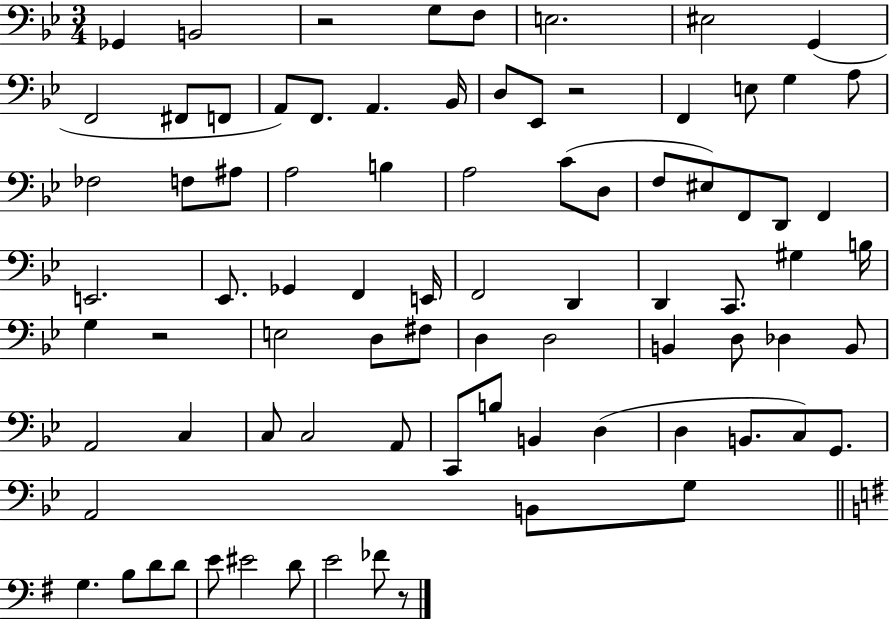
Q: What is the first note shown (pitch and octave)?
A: Gb2